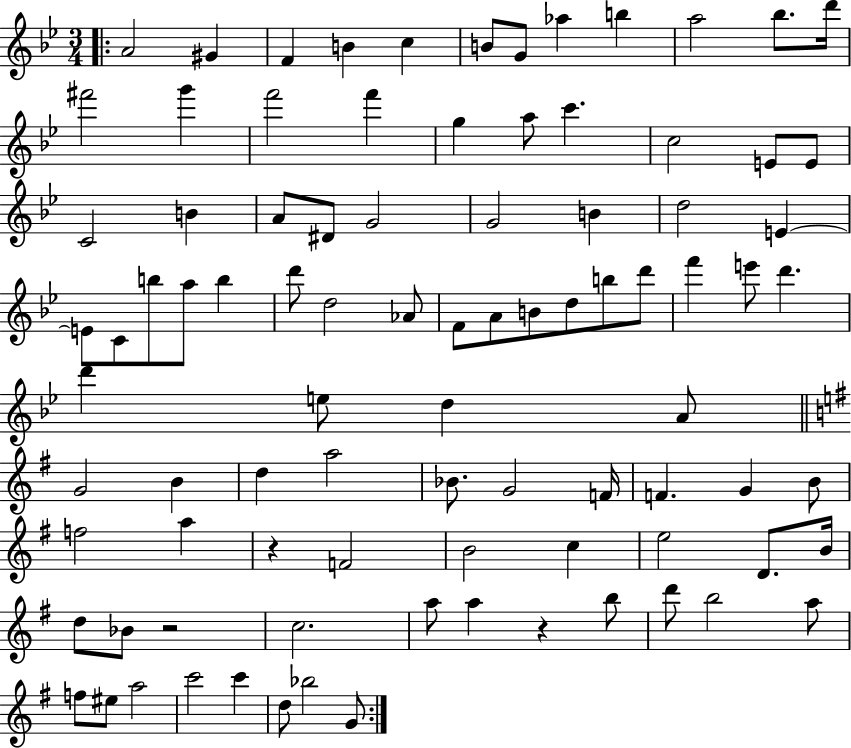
A4/h G#4/q F4/q B4/q C5/q B4/e G4/e Ab5/q B5/q A5/h Bb5/e. D6/s F#6/h G6/q F6/h F6/q G5/q A5/e C6/q. C5/h E4/e E4/e C4/h B4/q A4/e D#4/e G4/h G4/h B4/q D5/h E4/q E4/e C4/e B5/e A5/e B5/q D6/e D5/h Ab4/e F4/e A4/e B4/e D5/e B5/e D6/e F6/q E6/e D6/q. D6/q E5/e D5/q A4/e G4/h B4/q D5/q A5/h Bb4/e. G4/h F4/s F4/q. G4/q B4/e F5/h A5/q R/q F4/h B4/h C5/q E5/h D4/e. B4/s D5/e Bb4/e R/h C5/h. A5/e A5/q R/q B5/e D6/e B5/h A5/e F5/e E#5/e A5/h C6/h C6/q D5/e Bb5/h G4/e